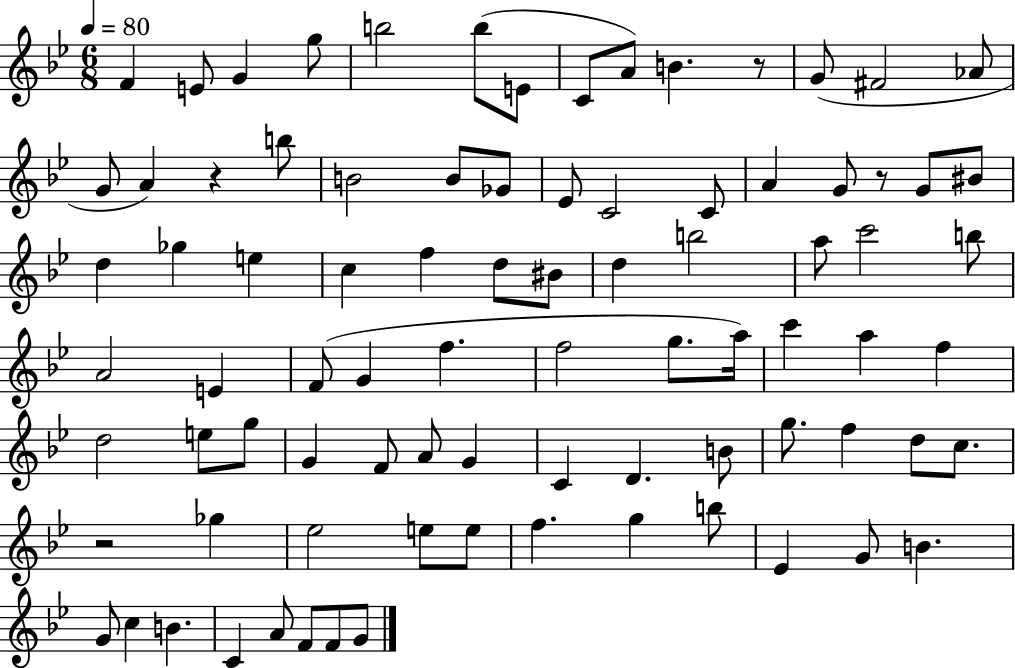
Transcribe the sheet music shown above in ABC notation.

X:1
T:
M:6/8
L:1/8
Q:1/4=80
K:Bb
F2 =E G2 g | =b4 (=b =E | C A) =B3 z | (G ^F4 _A |
G A2) z2 =b | =B4 =B _G | E C4 C | A2 G z G ^B |
d2 _g2 =e2 | c2 f2 d ^B | d2 =b4 | a c'4 =b |
A4 =E2 | (F G2 f3 | f4 g3/2 a/2) | c'2 a2 f2 |
d4 =e g | G2 F A G2 | C2 D3 =B | g3/2 f2 d c3/2 |
z4 _g2 | e4 =e =e | f3 g2 =b | E2 G =B3 |
G c2 =B3 | C2 A F F G |]